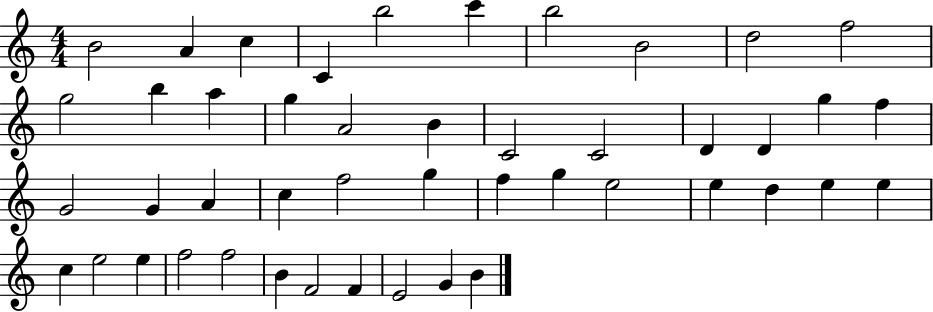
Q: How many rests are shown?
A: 0